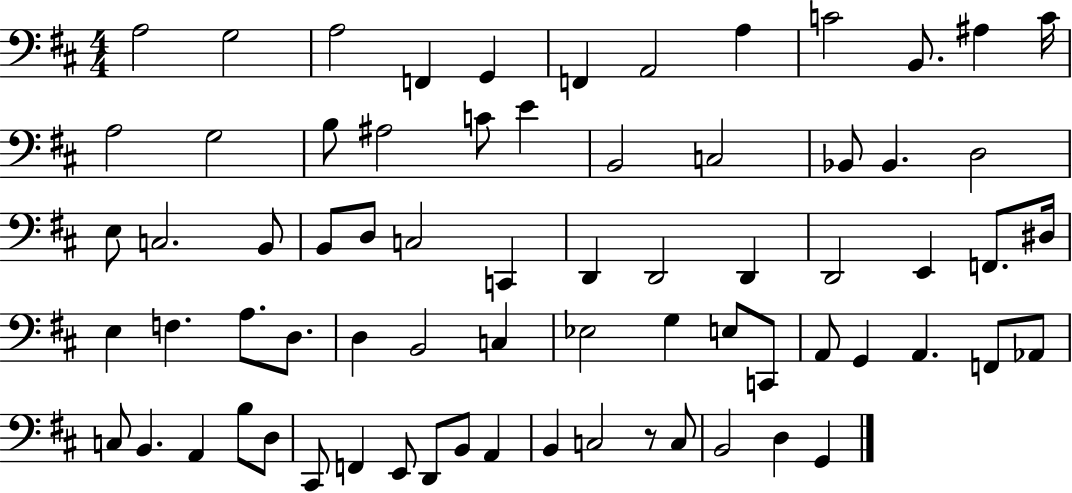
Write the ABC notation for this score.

X:1
T:
M:4/4
L:1/8
K:D clef=bass
A,4 G,4 | A,4 =F,,2 G,,2 | =F,,2 A,,4 A,2 | =C4 B,,3/2 ^A,2 =C/2 |
A,4 G,4 | B, ^A,4 =C E2 | B,,4 =C,4 | _B,, _B,,3 D,4 |
E, =C,6 B,, | B,, D, =C,4 =C,,2 | D,,2 D,,4 D,,2 | D,,4 E,,2 =F,,3/2 ^D,/2 |
E,2 =F,3 A,3/2 D,3/2 | D,2 B,,4 =C,2 | _E,4 G,2 =E, =C,, | A,, G,,2 A,,3 =F,, _A,, |
=C, B,,3 A,,2 B, D, | C,, =F,,2 E,, D,, B,, A,,2 | B,,2 =C,4 z =C, | B,,4 D,2 G,,2 |]